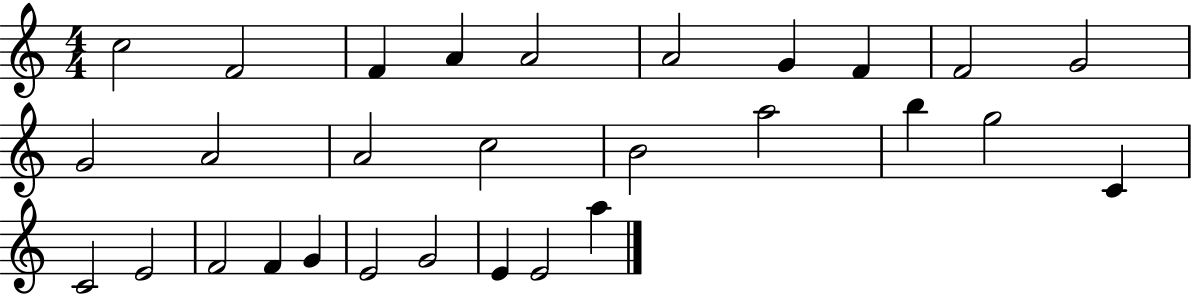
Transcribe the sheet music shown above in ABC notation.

X:1
T:
M:4/4
L:1/8
K:C
c4 F4 | F2 A2 A4 | A4 G2 F2 | F4 G4 |
G4 A4 | A4 c4 | B4 a4 | b2 g4 C2 |
C4 E4 | F4 F2 G2 | E4 G4 | E2 E4 a2 |]